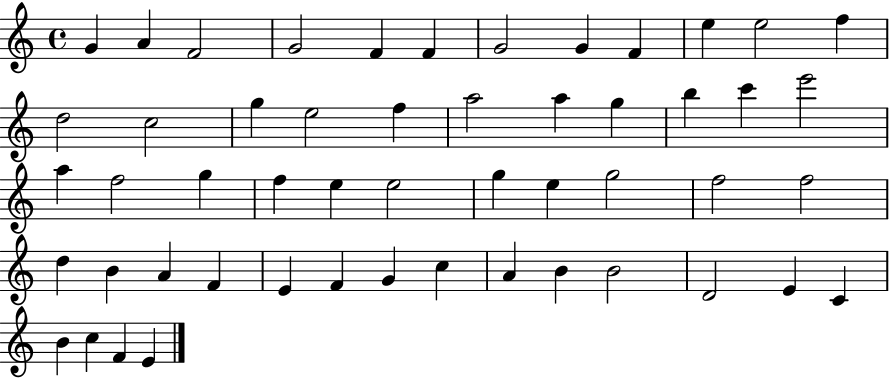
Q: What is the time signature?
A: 4/4